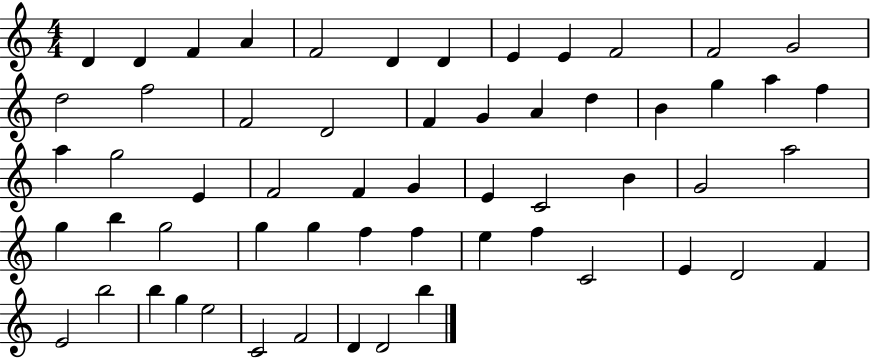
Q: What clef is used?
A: treble